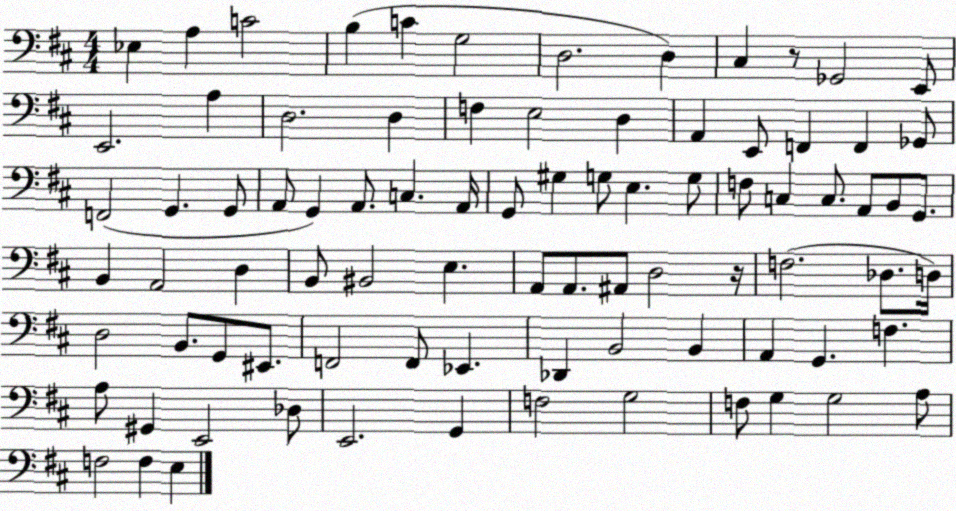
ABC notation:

X:1
T:
M:4/4
L:1/8
K:D clef=bass
_E,2 A,2 =C4 | (B,2 =C2 G,4 | D,6 D,2) | C,2 z _G,,4 E,, |
E,,6 A,2 | D,6 D,2 | =F,2 E,4 D,2 | A,,2 E,, =F,,2 =F,,2 _G,, |
(=F,,4 G,,3 G,, | A,, G,,2) A,,3/2 =C,3 A,,/2 | G,, ^G,2 =G, E,3 =G, | =F, =C,2 =C,3/2 A,, B,, G,,3/2 |
B,,2 A,,4 D,2 | B,, ^B,,4 E,3 | A,, A,,3/2 ^A,, D,4 z/2 | (=F,6 _D,3/2 =D,/2) |
D,4 B,,3/2 G,, ^E,,3/2 | =F,,4 =F,, _E,,3 | _D,,2 B,,4 B,,2 | A,,2 G,,3 =F,3 |
A, ^G,,2 E,,4 _D, | E,,6 G,,2 | =F,4 G,4 | =F, G,2 G,4 A, |
=F,4 =F,2 E,2 |]